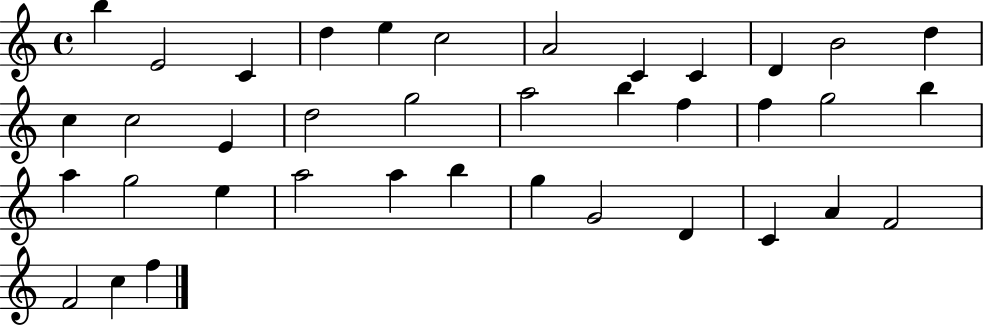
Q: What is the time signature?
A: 4/4